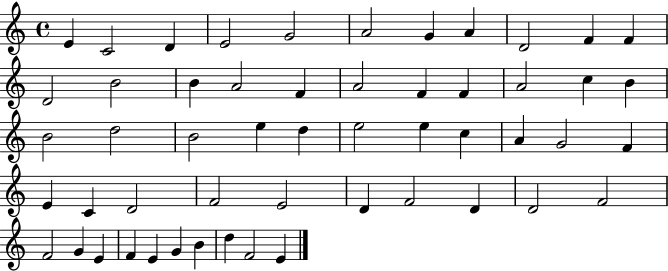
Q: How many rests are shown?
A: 0